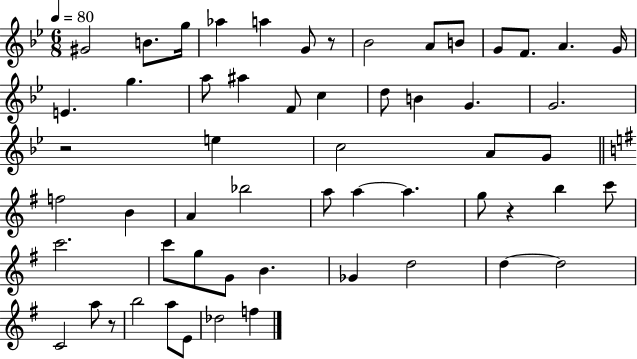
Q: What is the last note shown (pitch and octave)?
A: F5